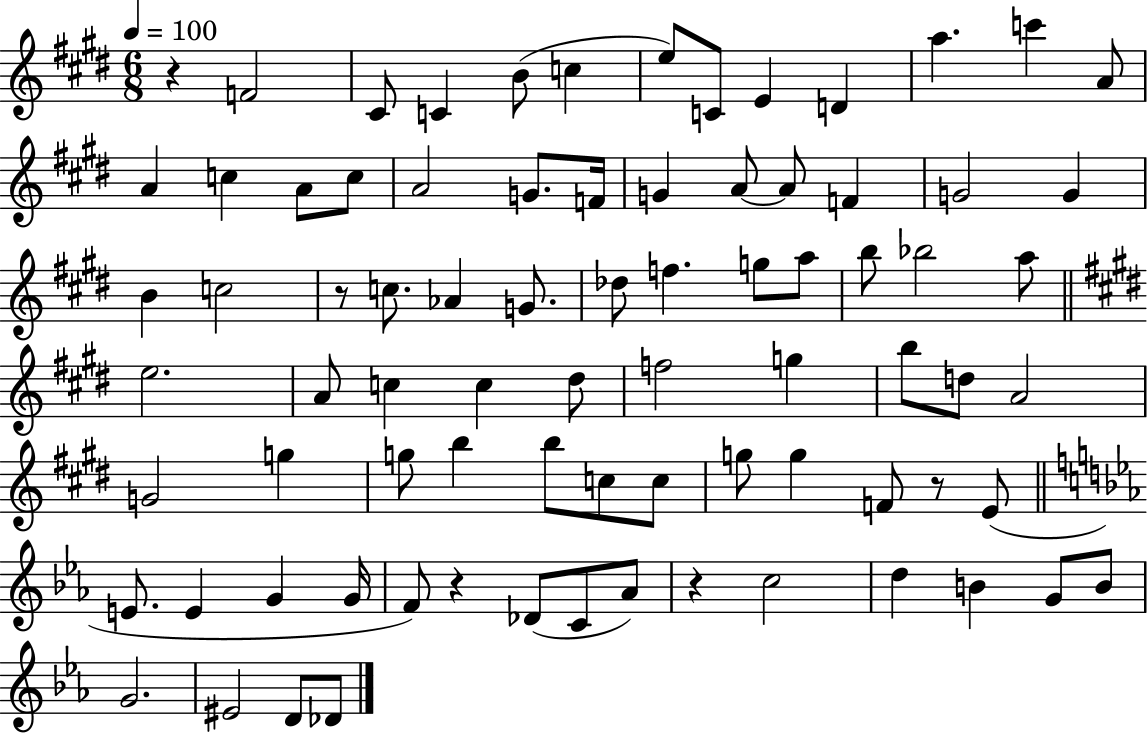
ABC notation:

X:1
T:
M:6/8
L:1/8
Q:1/4=100
K:E
z2 =F4 | C =C2 (B =c2 | e) =C E2 =D2 | a3 =c'2 A |
A2 =c2 A =c | A4 =G3/2 =F/2 | =G2 A- A =F2 | =G4 =G2 |
B2 =c4 | z =c3/2 _A2 =G3/2 | _d =f3 =g a | b _b4 a ||
K:E
e6 | A =c2 =c2 d | =f4 =g2 | b =d A4 |
=G4 =g2 | =g b2 b =c =c | =g =g2 =F z (E ||
K:Eb
=E3/2 =E2 G2 G/2 | F) z2 (_D C A) | z2 c4 | d2 =B2 G =B |
G6 | ^E4 D _D |]